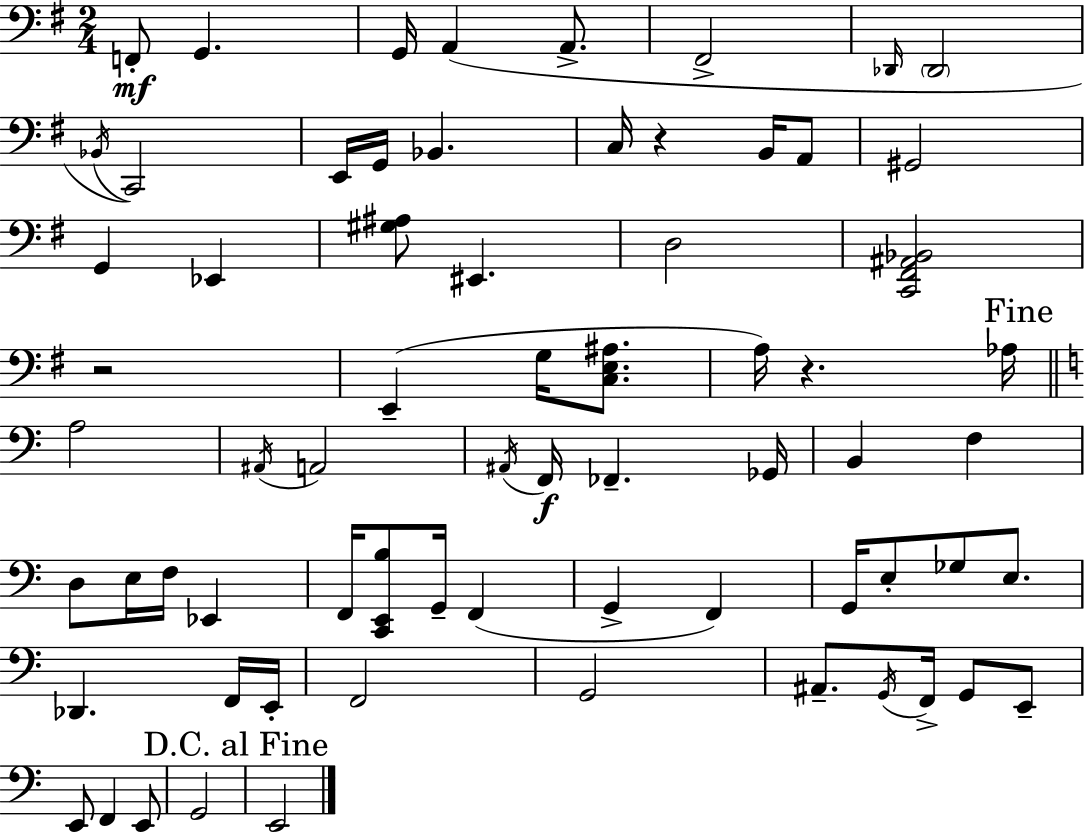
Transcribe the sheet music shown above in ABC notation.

X:1
T:
M:2/4
L:1/8
K:Em clef=bass
!mf!.=F,, G,,3 | G,,/2 (A,,2 !accent!A,,3/2 | !accent!F,,4 | {_D,,/2} _D,,4 |
{/_B,,/2} C,,4) | E,,/2 G,,/2 _B,,3 | C,/2 z2 B,,/2 A,, | ^G,,4 |
G,,2 _E,,2 | [^G,^A,] ^E,,3 | D,4 | [C,,F,,^A,,_B,,]4 |
z4 | (!tenuto!E,,2 G,/2 [C,E,^A,]3/2 | A,/2) z3 _A,/2 "^Fine"||
K:C clef=bass
A,4 | {/^A,,/2} =A,,4 | {/^A,,/2} !f!F,,/2 !tenuto!_F,,3 _G,,/2 | B,,2 F,2 |
D, E,/2 F,/2 _E,,2 | F,,/2 [C,,E,,B,] !tenuto!G,,/2 (F,,2 | !accent!G,,2 F,,2) | G,,/2 .E, _G, E,3/2 |
_D,,3 F,,/2 .E,,/2 | F,,4 | G,,4 | !tenuto!^A,,3/2 {/G,,/2} !accent!F,,/2 G,, !tenuto!E,, |
E,, F,,2 E,, | G,,4 | E,,4 "^D.C. al Fine"|]